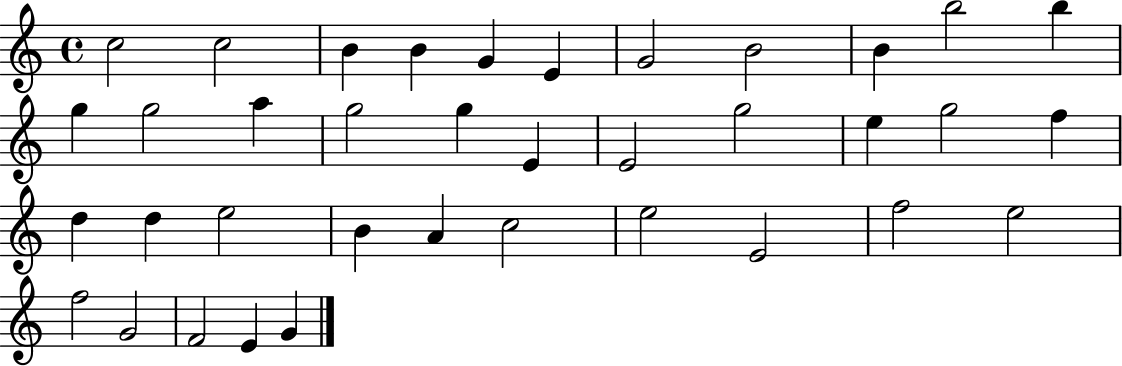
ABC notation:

X:1
T:
M:C
L:1/8
K:C
c4 c4 | B2 B2 G2 E2 | G4 B4 | B2 b4 b2 |
g2 g4 a2 | g4 g2 E2 | E4 g4 | e2 g4 f2 |
d2 d2 e4 | B2 A2 c4 | e4 E4 | f4 e4 |
f4 G4 | F4 E2 G2 |]